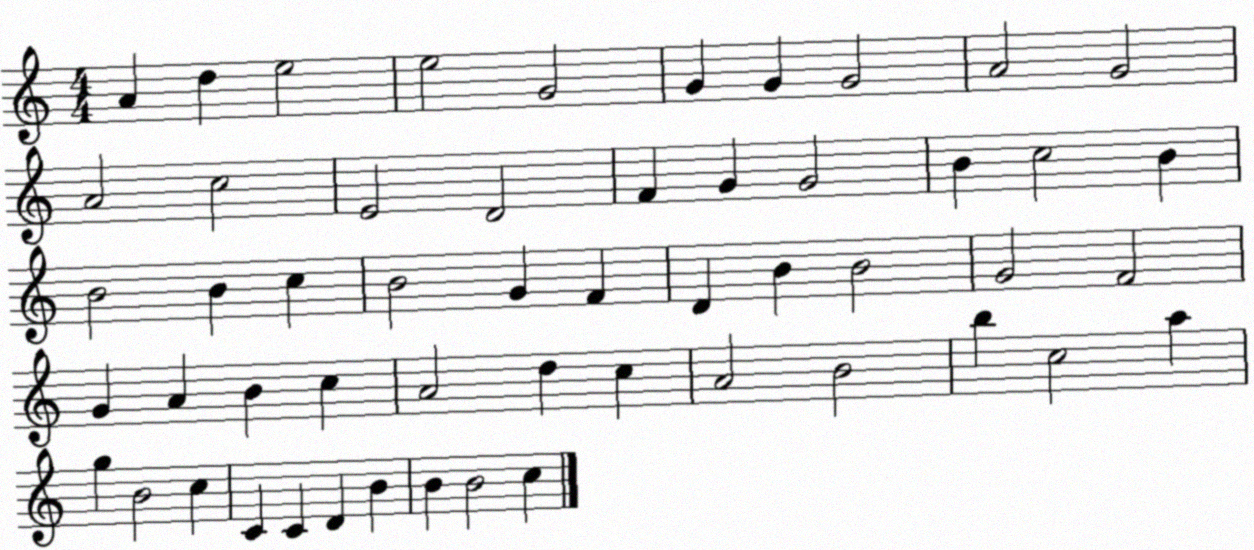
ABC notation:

X:1
T:
M:4/4
L:1/8
K:C
A2 d2 e4 | e4 G4 | G2 G2 G4 | A4 G4 |
A4 c4 | E4 D4 | F2 G2 G4 | B2 c4 B2 |
B4 B2 c2 | B4 G2 F2 | D2 B2 B4 | G4 F4 |
G2 A2 B2 c2 | A4 d2 c2 | A4 B4 | b2 c4 a2 |
g2 B4 c2 | C2 C2 D2 B2 | B2 B4 c2 |]